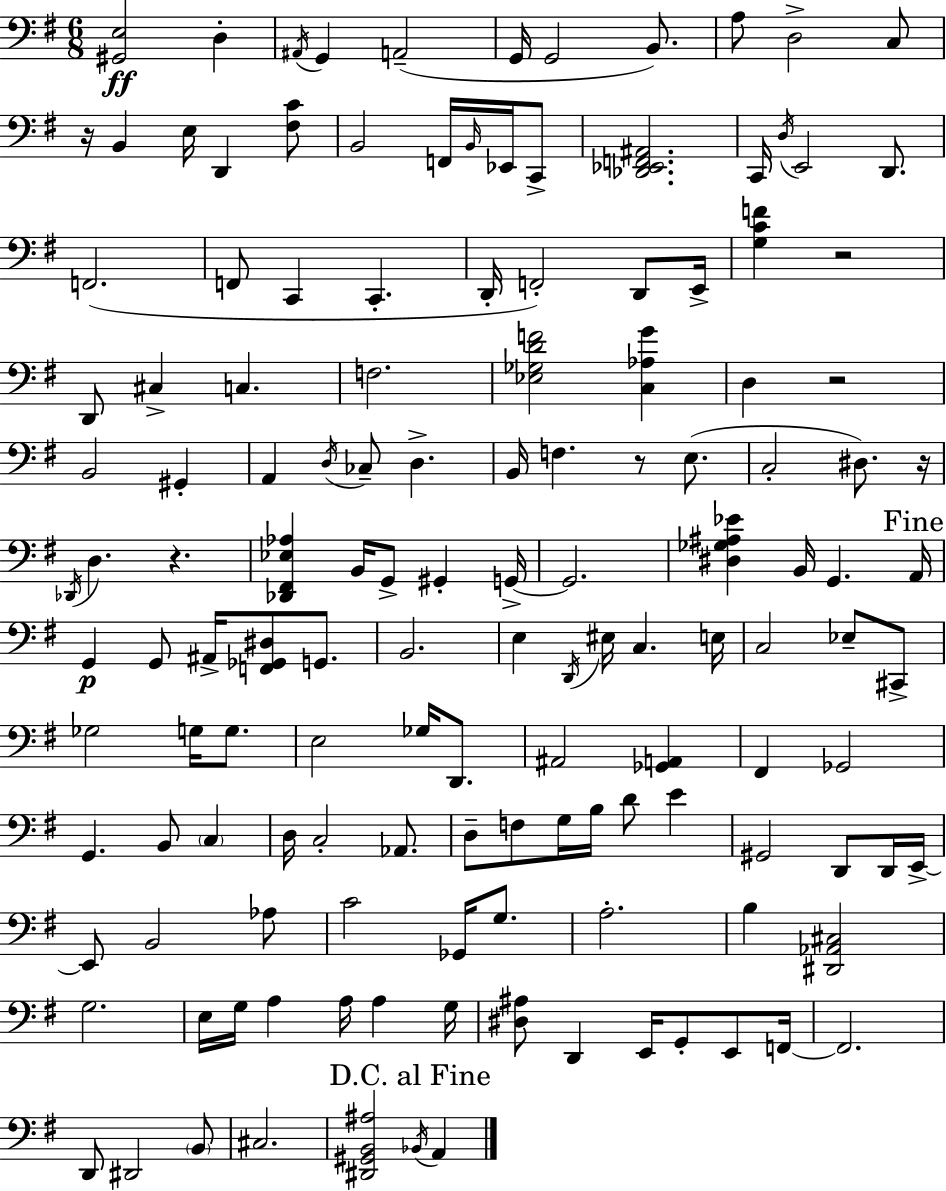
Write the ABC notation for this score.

X:1
T:
M:6/8
L:1/8
K:Em clef=bass
!ff![^G,,E,]4 .D,2 | {/^A,,/2} G,,2 (!tenuto!=A,,4 | G,,/2 G,,4 B,,3/2) | A, !accent!D,4 C, |
z/2 B,,2 E,/2 D,,2 [F,C] | B,,4 =F,,/2 {B,,/2} _E,,/2 !accent!C,, | [_D,,_E,,=F,,^A,,]6 | C,,/2 {/D,/2} E,,4 D,,3/2 |
(=F,,6 | =F,, C,,2 .C,,3 | .D,,/2 .=F,,4) D,, !accent!E,,/2 | [G,C=F]2 z4 |
D,, !accent!^C,2 =C,3 | =F,6 | [_E,_G,D=F]4 [C,_A,=G]2 | D,2 z4 |
B,,4 .^G,,2 | A,,2 {/D,/2} !tenuto!_C, !accent!D,3 | B,,/2 =F,3 z (E,3/2 | .C,4 ^D,3/2) z/2 |
{/_D,,/2} =D,3 z3 | [_D,,F,,_E,_A,]2 B,,/2 !accent!G,, .^G,,2 !accent!=G,,/2- | G,,6 | [^D,_G,^A,_E]2 B,,/2 =G,,3 =A,,/2 "^Fine"|
!p!G,,2 G,, !accent!^A,,/2 [=F,,_G,,^D,] =G,,3/2 | B,,6 | E,2 {/D,,/2} ^E,/2 C,3 =E,/2 | C,4 !tenuto!_E, !accent!^C,, |
_G,4 =G,/2 =G,3/2 | E,4 _G,/2 D,,3/2 | ^A,,4 [_G,,=A,,]2 | F,,2 _G,,4 |
G,,3 B,, C,2 | D,/2 .C,4 _A,,3/2 | !tenuto!D, =F, G,/2 B,/2 D E2 | ^G,,4 D,, D,,/2 !accent!E,,/2- |
E,, B,,4 _A, | C4 _G,,/2 =G,3/2 | .A,6 | B,2 [^D,,_A,,^C,]4 |
G,6 | E,/2 G,/2 A,2 A,/2 A,2 G,/2 | [^D,^A,] =D,,2 E,,/2 .G,, E,, =F,,/2- | =F,,6 |
D,, ^D,,4 B,, | ^C,6 | [^D,,^G,,B,,^A,]4 {/_B,,/2} =A,,2 "^D.C. al Fine"|]